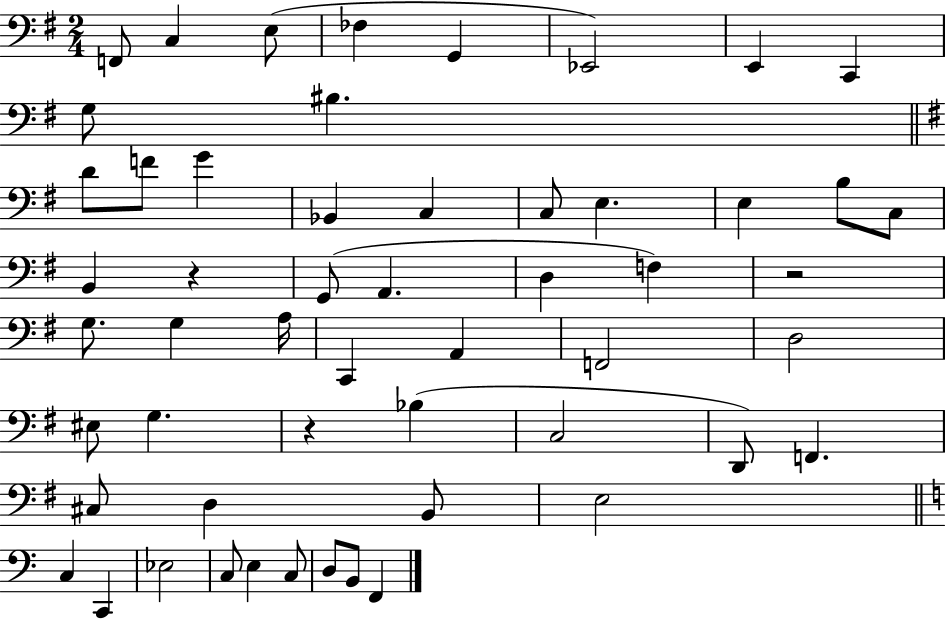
F2/e C3/q E3/e Fb3/q G2/q Eb2/h E2/q C2/q G3/e B#3/q. D4/e F4/e G4/q Bb2/q C3/q C3/e E3/q. E3/q B3/e C3/e B2/q R/q G2/e A2/q. D3/q F3/q R/h G3/e. G3/q A3/s C2/q A2/q F2/h D3/h E#3/e G3/q. R/q Bb3/q C3/h D2/e F2/q. C#3/e D3/q B2/e E3/h C3/q C2/q Eb3/h C3/e E3/q C3/e D3/e B2/e F2/q